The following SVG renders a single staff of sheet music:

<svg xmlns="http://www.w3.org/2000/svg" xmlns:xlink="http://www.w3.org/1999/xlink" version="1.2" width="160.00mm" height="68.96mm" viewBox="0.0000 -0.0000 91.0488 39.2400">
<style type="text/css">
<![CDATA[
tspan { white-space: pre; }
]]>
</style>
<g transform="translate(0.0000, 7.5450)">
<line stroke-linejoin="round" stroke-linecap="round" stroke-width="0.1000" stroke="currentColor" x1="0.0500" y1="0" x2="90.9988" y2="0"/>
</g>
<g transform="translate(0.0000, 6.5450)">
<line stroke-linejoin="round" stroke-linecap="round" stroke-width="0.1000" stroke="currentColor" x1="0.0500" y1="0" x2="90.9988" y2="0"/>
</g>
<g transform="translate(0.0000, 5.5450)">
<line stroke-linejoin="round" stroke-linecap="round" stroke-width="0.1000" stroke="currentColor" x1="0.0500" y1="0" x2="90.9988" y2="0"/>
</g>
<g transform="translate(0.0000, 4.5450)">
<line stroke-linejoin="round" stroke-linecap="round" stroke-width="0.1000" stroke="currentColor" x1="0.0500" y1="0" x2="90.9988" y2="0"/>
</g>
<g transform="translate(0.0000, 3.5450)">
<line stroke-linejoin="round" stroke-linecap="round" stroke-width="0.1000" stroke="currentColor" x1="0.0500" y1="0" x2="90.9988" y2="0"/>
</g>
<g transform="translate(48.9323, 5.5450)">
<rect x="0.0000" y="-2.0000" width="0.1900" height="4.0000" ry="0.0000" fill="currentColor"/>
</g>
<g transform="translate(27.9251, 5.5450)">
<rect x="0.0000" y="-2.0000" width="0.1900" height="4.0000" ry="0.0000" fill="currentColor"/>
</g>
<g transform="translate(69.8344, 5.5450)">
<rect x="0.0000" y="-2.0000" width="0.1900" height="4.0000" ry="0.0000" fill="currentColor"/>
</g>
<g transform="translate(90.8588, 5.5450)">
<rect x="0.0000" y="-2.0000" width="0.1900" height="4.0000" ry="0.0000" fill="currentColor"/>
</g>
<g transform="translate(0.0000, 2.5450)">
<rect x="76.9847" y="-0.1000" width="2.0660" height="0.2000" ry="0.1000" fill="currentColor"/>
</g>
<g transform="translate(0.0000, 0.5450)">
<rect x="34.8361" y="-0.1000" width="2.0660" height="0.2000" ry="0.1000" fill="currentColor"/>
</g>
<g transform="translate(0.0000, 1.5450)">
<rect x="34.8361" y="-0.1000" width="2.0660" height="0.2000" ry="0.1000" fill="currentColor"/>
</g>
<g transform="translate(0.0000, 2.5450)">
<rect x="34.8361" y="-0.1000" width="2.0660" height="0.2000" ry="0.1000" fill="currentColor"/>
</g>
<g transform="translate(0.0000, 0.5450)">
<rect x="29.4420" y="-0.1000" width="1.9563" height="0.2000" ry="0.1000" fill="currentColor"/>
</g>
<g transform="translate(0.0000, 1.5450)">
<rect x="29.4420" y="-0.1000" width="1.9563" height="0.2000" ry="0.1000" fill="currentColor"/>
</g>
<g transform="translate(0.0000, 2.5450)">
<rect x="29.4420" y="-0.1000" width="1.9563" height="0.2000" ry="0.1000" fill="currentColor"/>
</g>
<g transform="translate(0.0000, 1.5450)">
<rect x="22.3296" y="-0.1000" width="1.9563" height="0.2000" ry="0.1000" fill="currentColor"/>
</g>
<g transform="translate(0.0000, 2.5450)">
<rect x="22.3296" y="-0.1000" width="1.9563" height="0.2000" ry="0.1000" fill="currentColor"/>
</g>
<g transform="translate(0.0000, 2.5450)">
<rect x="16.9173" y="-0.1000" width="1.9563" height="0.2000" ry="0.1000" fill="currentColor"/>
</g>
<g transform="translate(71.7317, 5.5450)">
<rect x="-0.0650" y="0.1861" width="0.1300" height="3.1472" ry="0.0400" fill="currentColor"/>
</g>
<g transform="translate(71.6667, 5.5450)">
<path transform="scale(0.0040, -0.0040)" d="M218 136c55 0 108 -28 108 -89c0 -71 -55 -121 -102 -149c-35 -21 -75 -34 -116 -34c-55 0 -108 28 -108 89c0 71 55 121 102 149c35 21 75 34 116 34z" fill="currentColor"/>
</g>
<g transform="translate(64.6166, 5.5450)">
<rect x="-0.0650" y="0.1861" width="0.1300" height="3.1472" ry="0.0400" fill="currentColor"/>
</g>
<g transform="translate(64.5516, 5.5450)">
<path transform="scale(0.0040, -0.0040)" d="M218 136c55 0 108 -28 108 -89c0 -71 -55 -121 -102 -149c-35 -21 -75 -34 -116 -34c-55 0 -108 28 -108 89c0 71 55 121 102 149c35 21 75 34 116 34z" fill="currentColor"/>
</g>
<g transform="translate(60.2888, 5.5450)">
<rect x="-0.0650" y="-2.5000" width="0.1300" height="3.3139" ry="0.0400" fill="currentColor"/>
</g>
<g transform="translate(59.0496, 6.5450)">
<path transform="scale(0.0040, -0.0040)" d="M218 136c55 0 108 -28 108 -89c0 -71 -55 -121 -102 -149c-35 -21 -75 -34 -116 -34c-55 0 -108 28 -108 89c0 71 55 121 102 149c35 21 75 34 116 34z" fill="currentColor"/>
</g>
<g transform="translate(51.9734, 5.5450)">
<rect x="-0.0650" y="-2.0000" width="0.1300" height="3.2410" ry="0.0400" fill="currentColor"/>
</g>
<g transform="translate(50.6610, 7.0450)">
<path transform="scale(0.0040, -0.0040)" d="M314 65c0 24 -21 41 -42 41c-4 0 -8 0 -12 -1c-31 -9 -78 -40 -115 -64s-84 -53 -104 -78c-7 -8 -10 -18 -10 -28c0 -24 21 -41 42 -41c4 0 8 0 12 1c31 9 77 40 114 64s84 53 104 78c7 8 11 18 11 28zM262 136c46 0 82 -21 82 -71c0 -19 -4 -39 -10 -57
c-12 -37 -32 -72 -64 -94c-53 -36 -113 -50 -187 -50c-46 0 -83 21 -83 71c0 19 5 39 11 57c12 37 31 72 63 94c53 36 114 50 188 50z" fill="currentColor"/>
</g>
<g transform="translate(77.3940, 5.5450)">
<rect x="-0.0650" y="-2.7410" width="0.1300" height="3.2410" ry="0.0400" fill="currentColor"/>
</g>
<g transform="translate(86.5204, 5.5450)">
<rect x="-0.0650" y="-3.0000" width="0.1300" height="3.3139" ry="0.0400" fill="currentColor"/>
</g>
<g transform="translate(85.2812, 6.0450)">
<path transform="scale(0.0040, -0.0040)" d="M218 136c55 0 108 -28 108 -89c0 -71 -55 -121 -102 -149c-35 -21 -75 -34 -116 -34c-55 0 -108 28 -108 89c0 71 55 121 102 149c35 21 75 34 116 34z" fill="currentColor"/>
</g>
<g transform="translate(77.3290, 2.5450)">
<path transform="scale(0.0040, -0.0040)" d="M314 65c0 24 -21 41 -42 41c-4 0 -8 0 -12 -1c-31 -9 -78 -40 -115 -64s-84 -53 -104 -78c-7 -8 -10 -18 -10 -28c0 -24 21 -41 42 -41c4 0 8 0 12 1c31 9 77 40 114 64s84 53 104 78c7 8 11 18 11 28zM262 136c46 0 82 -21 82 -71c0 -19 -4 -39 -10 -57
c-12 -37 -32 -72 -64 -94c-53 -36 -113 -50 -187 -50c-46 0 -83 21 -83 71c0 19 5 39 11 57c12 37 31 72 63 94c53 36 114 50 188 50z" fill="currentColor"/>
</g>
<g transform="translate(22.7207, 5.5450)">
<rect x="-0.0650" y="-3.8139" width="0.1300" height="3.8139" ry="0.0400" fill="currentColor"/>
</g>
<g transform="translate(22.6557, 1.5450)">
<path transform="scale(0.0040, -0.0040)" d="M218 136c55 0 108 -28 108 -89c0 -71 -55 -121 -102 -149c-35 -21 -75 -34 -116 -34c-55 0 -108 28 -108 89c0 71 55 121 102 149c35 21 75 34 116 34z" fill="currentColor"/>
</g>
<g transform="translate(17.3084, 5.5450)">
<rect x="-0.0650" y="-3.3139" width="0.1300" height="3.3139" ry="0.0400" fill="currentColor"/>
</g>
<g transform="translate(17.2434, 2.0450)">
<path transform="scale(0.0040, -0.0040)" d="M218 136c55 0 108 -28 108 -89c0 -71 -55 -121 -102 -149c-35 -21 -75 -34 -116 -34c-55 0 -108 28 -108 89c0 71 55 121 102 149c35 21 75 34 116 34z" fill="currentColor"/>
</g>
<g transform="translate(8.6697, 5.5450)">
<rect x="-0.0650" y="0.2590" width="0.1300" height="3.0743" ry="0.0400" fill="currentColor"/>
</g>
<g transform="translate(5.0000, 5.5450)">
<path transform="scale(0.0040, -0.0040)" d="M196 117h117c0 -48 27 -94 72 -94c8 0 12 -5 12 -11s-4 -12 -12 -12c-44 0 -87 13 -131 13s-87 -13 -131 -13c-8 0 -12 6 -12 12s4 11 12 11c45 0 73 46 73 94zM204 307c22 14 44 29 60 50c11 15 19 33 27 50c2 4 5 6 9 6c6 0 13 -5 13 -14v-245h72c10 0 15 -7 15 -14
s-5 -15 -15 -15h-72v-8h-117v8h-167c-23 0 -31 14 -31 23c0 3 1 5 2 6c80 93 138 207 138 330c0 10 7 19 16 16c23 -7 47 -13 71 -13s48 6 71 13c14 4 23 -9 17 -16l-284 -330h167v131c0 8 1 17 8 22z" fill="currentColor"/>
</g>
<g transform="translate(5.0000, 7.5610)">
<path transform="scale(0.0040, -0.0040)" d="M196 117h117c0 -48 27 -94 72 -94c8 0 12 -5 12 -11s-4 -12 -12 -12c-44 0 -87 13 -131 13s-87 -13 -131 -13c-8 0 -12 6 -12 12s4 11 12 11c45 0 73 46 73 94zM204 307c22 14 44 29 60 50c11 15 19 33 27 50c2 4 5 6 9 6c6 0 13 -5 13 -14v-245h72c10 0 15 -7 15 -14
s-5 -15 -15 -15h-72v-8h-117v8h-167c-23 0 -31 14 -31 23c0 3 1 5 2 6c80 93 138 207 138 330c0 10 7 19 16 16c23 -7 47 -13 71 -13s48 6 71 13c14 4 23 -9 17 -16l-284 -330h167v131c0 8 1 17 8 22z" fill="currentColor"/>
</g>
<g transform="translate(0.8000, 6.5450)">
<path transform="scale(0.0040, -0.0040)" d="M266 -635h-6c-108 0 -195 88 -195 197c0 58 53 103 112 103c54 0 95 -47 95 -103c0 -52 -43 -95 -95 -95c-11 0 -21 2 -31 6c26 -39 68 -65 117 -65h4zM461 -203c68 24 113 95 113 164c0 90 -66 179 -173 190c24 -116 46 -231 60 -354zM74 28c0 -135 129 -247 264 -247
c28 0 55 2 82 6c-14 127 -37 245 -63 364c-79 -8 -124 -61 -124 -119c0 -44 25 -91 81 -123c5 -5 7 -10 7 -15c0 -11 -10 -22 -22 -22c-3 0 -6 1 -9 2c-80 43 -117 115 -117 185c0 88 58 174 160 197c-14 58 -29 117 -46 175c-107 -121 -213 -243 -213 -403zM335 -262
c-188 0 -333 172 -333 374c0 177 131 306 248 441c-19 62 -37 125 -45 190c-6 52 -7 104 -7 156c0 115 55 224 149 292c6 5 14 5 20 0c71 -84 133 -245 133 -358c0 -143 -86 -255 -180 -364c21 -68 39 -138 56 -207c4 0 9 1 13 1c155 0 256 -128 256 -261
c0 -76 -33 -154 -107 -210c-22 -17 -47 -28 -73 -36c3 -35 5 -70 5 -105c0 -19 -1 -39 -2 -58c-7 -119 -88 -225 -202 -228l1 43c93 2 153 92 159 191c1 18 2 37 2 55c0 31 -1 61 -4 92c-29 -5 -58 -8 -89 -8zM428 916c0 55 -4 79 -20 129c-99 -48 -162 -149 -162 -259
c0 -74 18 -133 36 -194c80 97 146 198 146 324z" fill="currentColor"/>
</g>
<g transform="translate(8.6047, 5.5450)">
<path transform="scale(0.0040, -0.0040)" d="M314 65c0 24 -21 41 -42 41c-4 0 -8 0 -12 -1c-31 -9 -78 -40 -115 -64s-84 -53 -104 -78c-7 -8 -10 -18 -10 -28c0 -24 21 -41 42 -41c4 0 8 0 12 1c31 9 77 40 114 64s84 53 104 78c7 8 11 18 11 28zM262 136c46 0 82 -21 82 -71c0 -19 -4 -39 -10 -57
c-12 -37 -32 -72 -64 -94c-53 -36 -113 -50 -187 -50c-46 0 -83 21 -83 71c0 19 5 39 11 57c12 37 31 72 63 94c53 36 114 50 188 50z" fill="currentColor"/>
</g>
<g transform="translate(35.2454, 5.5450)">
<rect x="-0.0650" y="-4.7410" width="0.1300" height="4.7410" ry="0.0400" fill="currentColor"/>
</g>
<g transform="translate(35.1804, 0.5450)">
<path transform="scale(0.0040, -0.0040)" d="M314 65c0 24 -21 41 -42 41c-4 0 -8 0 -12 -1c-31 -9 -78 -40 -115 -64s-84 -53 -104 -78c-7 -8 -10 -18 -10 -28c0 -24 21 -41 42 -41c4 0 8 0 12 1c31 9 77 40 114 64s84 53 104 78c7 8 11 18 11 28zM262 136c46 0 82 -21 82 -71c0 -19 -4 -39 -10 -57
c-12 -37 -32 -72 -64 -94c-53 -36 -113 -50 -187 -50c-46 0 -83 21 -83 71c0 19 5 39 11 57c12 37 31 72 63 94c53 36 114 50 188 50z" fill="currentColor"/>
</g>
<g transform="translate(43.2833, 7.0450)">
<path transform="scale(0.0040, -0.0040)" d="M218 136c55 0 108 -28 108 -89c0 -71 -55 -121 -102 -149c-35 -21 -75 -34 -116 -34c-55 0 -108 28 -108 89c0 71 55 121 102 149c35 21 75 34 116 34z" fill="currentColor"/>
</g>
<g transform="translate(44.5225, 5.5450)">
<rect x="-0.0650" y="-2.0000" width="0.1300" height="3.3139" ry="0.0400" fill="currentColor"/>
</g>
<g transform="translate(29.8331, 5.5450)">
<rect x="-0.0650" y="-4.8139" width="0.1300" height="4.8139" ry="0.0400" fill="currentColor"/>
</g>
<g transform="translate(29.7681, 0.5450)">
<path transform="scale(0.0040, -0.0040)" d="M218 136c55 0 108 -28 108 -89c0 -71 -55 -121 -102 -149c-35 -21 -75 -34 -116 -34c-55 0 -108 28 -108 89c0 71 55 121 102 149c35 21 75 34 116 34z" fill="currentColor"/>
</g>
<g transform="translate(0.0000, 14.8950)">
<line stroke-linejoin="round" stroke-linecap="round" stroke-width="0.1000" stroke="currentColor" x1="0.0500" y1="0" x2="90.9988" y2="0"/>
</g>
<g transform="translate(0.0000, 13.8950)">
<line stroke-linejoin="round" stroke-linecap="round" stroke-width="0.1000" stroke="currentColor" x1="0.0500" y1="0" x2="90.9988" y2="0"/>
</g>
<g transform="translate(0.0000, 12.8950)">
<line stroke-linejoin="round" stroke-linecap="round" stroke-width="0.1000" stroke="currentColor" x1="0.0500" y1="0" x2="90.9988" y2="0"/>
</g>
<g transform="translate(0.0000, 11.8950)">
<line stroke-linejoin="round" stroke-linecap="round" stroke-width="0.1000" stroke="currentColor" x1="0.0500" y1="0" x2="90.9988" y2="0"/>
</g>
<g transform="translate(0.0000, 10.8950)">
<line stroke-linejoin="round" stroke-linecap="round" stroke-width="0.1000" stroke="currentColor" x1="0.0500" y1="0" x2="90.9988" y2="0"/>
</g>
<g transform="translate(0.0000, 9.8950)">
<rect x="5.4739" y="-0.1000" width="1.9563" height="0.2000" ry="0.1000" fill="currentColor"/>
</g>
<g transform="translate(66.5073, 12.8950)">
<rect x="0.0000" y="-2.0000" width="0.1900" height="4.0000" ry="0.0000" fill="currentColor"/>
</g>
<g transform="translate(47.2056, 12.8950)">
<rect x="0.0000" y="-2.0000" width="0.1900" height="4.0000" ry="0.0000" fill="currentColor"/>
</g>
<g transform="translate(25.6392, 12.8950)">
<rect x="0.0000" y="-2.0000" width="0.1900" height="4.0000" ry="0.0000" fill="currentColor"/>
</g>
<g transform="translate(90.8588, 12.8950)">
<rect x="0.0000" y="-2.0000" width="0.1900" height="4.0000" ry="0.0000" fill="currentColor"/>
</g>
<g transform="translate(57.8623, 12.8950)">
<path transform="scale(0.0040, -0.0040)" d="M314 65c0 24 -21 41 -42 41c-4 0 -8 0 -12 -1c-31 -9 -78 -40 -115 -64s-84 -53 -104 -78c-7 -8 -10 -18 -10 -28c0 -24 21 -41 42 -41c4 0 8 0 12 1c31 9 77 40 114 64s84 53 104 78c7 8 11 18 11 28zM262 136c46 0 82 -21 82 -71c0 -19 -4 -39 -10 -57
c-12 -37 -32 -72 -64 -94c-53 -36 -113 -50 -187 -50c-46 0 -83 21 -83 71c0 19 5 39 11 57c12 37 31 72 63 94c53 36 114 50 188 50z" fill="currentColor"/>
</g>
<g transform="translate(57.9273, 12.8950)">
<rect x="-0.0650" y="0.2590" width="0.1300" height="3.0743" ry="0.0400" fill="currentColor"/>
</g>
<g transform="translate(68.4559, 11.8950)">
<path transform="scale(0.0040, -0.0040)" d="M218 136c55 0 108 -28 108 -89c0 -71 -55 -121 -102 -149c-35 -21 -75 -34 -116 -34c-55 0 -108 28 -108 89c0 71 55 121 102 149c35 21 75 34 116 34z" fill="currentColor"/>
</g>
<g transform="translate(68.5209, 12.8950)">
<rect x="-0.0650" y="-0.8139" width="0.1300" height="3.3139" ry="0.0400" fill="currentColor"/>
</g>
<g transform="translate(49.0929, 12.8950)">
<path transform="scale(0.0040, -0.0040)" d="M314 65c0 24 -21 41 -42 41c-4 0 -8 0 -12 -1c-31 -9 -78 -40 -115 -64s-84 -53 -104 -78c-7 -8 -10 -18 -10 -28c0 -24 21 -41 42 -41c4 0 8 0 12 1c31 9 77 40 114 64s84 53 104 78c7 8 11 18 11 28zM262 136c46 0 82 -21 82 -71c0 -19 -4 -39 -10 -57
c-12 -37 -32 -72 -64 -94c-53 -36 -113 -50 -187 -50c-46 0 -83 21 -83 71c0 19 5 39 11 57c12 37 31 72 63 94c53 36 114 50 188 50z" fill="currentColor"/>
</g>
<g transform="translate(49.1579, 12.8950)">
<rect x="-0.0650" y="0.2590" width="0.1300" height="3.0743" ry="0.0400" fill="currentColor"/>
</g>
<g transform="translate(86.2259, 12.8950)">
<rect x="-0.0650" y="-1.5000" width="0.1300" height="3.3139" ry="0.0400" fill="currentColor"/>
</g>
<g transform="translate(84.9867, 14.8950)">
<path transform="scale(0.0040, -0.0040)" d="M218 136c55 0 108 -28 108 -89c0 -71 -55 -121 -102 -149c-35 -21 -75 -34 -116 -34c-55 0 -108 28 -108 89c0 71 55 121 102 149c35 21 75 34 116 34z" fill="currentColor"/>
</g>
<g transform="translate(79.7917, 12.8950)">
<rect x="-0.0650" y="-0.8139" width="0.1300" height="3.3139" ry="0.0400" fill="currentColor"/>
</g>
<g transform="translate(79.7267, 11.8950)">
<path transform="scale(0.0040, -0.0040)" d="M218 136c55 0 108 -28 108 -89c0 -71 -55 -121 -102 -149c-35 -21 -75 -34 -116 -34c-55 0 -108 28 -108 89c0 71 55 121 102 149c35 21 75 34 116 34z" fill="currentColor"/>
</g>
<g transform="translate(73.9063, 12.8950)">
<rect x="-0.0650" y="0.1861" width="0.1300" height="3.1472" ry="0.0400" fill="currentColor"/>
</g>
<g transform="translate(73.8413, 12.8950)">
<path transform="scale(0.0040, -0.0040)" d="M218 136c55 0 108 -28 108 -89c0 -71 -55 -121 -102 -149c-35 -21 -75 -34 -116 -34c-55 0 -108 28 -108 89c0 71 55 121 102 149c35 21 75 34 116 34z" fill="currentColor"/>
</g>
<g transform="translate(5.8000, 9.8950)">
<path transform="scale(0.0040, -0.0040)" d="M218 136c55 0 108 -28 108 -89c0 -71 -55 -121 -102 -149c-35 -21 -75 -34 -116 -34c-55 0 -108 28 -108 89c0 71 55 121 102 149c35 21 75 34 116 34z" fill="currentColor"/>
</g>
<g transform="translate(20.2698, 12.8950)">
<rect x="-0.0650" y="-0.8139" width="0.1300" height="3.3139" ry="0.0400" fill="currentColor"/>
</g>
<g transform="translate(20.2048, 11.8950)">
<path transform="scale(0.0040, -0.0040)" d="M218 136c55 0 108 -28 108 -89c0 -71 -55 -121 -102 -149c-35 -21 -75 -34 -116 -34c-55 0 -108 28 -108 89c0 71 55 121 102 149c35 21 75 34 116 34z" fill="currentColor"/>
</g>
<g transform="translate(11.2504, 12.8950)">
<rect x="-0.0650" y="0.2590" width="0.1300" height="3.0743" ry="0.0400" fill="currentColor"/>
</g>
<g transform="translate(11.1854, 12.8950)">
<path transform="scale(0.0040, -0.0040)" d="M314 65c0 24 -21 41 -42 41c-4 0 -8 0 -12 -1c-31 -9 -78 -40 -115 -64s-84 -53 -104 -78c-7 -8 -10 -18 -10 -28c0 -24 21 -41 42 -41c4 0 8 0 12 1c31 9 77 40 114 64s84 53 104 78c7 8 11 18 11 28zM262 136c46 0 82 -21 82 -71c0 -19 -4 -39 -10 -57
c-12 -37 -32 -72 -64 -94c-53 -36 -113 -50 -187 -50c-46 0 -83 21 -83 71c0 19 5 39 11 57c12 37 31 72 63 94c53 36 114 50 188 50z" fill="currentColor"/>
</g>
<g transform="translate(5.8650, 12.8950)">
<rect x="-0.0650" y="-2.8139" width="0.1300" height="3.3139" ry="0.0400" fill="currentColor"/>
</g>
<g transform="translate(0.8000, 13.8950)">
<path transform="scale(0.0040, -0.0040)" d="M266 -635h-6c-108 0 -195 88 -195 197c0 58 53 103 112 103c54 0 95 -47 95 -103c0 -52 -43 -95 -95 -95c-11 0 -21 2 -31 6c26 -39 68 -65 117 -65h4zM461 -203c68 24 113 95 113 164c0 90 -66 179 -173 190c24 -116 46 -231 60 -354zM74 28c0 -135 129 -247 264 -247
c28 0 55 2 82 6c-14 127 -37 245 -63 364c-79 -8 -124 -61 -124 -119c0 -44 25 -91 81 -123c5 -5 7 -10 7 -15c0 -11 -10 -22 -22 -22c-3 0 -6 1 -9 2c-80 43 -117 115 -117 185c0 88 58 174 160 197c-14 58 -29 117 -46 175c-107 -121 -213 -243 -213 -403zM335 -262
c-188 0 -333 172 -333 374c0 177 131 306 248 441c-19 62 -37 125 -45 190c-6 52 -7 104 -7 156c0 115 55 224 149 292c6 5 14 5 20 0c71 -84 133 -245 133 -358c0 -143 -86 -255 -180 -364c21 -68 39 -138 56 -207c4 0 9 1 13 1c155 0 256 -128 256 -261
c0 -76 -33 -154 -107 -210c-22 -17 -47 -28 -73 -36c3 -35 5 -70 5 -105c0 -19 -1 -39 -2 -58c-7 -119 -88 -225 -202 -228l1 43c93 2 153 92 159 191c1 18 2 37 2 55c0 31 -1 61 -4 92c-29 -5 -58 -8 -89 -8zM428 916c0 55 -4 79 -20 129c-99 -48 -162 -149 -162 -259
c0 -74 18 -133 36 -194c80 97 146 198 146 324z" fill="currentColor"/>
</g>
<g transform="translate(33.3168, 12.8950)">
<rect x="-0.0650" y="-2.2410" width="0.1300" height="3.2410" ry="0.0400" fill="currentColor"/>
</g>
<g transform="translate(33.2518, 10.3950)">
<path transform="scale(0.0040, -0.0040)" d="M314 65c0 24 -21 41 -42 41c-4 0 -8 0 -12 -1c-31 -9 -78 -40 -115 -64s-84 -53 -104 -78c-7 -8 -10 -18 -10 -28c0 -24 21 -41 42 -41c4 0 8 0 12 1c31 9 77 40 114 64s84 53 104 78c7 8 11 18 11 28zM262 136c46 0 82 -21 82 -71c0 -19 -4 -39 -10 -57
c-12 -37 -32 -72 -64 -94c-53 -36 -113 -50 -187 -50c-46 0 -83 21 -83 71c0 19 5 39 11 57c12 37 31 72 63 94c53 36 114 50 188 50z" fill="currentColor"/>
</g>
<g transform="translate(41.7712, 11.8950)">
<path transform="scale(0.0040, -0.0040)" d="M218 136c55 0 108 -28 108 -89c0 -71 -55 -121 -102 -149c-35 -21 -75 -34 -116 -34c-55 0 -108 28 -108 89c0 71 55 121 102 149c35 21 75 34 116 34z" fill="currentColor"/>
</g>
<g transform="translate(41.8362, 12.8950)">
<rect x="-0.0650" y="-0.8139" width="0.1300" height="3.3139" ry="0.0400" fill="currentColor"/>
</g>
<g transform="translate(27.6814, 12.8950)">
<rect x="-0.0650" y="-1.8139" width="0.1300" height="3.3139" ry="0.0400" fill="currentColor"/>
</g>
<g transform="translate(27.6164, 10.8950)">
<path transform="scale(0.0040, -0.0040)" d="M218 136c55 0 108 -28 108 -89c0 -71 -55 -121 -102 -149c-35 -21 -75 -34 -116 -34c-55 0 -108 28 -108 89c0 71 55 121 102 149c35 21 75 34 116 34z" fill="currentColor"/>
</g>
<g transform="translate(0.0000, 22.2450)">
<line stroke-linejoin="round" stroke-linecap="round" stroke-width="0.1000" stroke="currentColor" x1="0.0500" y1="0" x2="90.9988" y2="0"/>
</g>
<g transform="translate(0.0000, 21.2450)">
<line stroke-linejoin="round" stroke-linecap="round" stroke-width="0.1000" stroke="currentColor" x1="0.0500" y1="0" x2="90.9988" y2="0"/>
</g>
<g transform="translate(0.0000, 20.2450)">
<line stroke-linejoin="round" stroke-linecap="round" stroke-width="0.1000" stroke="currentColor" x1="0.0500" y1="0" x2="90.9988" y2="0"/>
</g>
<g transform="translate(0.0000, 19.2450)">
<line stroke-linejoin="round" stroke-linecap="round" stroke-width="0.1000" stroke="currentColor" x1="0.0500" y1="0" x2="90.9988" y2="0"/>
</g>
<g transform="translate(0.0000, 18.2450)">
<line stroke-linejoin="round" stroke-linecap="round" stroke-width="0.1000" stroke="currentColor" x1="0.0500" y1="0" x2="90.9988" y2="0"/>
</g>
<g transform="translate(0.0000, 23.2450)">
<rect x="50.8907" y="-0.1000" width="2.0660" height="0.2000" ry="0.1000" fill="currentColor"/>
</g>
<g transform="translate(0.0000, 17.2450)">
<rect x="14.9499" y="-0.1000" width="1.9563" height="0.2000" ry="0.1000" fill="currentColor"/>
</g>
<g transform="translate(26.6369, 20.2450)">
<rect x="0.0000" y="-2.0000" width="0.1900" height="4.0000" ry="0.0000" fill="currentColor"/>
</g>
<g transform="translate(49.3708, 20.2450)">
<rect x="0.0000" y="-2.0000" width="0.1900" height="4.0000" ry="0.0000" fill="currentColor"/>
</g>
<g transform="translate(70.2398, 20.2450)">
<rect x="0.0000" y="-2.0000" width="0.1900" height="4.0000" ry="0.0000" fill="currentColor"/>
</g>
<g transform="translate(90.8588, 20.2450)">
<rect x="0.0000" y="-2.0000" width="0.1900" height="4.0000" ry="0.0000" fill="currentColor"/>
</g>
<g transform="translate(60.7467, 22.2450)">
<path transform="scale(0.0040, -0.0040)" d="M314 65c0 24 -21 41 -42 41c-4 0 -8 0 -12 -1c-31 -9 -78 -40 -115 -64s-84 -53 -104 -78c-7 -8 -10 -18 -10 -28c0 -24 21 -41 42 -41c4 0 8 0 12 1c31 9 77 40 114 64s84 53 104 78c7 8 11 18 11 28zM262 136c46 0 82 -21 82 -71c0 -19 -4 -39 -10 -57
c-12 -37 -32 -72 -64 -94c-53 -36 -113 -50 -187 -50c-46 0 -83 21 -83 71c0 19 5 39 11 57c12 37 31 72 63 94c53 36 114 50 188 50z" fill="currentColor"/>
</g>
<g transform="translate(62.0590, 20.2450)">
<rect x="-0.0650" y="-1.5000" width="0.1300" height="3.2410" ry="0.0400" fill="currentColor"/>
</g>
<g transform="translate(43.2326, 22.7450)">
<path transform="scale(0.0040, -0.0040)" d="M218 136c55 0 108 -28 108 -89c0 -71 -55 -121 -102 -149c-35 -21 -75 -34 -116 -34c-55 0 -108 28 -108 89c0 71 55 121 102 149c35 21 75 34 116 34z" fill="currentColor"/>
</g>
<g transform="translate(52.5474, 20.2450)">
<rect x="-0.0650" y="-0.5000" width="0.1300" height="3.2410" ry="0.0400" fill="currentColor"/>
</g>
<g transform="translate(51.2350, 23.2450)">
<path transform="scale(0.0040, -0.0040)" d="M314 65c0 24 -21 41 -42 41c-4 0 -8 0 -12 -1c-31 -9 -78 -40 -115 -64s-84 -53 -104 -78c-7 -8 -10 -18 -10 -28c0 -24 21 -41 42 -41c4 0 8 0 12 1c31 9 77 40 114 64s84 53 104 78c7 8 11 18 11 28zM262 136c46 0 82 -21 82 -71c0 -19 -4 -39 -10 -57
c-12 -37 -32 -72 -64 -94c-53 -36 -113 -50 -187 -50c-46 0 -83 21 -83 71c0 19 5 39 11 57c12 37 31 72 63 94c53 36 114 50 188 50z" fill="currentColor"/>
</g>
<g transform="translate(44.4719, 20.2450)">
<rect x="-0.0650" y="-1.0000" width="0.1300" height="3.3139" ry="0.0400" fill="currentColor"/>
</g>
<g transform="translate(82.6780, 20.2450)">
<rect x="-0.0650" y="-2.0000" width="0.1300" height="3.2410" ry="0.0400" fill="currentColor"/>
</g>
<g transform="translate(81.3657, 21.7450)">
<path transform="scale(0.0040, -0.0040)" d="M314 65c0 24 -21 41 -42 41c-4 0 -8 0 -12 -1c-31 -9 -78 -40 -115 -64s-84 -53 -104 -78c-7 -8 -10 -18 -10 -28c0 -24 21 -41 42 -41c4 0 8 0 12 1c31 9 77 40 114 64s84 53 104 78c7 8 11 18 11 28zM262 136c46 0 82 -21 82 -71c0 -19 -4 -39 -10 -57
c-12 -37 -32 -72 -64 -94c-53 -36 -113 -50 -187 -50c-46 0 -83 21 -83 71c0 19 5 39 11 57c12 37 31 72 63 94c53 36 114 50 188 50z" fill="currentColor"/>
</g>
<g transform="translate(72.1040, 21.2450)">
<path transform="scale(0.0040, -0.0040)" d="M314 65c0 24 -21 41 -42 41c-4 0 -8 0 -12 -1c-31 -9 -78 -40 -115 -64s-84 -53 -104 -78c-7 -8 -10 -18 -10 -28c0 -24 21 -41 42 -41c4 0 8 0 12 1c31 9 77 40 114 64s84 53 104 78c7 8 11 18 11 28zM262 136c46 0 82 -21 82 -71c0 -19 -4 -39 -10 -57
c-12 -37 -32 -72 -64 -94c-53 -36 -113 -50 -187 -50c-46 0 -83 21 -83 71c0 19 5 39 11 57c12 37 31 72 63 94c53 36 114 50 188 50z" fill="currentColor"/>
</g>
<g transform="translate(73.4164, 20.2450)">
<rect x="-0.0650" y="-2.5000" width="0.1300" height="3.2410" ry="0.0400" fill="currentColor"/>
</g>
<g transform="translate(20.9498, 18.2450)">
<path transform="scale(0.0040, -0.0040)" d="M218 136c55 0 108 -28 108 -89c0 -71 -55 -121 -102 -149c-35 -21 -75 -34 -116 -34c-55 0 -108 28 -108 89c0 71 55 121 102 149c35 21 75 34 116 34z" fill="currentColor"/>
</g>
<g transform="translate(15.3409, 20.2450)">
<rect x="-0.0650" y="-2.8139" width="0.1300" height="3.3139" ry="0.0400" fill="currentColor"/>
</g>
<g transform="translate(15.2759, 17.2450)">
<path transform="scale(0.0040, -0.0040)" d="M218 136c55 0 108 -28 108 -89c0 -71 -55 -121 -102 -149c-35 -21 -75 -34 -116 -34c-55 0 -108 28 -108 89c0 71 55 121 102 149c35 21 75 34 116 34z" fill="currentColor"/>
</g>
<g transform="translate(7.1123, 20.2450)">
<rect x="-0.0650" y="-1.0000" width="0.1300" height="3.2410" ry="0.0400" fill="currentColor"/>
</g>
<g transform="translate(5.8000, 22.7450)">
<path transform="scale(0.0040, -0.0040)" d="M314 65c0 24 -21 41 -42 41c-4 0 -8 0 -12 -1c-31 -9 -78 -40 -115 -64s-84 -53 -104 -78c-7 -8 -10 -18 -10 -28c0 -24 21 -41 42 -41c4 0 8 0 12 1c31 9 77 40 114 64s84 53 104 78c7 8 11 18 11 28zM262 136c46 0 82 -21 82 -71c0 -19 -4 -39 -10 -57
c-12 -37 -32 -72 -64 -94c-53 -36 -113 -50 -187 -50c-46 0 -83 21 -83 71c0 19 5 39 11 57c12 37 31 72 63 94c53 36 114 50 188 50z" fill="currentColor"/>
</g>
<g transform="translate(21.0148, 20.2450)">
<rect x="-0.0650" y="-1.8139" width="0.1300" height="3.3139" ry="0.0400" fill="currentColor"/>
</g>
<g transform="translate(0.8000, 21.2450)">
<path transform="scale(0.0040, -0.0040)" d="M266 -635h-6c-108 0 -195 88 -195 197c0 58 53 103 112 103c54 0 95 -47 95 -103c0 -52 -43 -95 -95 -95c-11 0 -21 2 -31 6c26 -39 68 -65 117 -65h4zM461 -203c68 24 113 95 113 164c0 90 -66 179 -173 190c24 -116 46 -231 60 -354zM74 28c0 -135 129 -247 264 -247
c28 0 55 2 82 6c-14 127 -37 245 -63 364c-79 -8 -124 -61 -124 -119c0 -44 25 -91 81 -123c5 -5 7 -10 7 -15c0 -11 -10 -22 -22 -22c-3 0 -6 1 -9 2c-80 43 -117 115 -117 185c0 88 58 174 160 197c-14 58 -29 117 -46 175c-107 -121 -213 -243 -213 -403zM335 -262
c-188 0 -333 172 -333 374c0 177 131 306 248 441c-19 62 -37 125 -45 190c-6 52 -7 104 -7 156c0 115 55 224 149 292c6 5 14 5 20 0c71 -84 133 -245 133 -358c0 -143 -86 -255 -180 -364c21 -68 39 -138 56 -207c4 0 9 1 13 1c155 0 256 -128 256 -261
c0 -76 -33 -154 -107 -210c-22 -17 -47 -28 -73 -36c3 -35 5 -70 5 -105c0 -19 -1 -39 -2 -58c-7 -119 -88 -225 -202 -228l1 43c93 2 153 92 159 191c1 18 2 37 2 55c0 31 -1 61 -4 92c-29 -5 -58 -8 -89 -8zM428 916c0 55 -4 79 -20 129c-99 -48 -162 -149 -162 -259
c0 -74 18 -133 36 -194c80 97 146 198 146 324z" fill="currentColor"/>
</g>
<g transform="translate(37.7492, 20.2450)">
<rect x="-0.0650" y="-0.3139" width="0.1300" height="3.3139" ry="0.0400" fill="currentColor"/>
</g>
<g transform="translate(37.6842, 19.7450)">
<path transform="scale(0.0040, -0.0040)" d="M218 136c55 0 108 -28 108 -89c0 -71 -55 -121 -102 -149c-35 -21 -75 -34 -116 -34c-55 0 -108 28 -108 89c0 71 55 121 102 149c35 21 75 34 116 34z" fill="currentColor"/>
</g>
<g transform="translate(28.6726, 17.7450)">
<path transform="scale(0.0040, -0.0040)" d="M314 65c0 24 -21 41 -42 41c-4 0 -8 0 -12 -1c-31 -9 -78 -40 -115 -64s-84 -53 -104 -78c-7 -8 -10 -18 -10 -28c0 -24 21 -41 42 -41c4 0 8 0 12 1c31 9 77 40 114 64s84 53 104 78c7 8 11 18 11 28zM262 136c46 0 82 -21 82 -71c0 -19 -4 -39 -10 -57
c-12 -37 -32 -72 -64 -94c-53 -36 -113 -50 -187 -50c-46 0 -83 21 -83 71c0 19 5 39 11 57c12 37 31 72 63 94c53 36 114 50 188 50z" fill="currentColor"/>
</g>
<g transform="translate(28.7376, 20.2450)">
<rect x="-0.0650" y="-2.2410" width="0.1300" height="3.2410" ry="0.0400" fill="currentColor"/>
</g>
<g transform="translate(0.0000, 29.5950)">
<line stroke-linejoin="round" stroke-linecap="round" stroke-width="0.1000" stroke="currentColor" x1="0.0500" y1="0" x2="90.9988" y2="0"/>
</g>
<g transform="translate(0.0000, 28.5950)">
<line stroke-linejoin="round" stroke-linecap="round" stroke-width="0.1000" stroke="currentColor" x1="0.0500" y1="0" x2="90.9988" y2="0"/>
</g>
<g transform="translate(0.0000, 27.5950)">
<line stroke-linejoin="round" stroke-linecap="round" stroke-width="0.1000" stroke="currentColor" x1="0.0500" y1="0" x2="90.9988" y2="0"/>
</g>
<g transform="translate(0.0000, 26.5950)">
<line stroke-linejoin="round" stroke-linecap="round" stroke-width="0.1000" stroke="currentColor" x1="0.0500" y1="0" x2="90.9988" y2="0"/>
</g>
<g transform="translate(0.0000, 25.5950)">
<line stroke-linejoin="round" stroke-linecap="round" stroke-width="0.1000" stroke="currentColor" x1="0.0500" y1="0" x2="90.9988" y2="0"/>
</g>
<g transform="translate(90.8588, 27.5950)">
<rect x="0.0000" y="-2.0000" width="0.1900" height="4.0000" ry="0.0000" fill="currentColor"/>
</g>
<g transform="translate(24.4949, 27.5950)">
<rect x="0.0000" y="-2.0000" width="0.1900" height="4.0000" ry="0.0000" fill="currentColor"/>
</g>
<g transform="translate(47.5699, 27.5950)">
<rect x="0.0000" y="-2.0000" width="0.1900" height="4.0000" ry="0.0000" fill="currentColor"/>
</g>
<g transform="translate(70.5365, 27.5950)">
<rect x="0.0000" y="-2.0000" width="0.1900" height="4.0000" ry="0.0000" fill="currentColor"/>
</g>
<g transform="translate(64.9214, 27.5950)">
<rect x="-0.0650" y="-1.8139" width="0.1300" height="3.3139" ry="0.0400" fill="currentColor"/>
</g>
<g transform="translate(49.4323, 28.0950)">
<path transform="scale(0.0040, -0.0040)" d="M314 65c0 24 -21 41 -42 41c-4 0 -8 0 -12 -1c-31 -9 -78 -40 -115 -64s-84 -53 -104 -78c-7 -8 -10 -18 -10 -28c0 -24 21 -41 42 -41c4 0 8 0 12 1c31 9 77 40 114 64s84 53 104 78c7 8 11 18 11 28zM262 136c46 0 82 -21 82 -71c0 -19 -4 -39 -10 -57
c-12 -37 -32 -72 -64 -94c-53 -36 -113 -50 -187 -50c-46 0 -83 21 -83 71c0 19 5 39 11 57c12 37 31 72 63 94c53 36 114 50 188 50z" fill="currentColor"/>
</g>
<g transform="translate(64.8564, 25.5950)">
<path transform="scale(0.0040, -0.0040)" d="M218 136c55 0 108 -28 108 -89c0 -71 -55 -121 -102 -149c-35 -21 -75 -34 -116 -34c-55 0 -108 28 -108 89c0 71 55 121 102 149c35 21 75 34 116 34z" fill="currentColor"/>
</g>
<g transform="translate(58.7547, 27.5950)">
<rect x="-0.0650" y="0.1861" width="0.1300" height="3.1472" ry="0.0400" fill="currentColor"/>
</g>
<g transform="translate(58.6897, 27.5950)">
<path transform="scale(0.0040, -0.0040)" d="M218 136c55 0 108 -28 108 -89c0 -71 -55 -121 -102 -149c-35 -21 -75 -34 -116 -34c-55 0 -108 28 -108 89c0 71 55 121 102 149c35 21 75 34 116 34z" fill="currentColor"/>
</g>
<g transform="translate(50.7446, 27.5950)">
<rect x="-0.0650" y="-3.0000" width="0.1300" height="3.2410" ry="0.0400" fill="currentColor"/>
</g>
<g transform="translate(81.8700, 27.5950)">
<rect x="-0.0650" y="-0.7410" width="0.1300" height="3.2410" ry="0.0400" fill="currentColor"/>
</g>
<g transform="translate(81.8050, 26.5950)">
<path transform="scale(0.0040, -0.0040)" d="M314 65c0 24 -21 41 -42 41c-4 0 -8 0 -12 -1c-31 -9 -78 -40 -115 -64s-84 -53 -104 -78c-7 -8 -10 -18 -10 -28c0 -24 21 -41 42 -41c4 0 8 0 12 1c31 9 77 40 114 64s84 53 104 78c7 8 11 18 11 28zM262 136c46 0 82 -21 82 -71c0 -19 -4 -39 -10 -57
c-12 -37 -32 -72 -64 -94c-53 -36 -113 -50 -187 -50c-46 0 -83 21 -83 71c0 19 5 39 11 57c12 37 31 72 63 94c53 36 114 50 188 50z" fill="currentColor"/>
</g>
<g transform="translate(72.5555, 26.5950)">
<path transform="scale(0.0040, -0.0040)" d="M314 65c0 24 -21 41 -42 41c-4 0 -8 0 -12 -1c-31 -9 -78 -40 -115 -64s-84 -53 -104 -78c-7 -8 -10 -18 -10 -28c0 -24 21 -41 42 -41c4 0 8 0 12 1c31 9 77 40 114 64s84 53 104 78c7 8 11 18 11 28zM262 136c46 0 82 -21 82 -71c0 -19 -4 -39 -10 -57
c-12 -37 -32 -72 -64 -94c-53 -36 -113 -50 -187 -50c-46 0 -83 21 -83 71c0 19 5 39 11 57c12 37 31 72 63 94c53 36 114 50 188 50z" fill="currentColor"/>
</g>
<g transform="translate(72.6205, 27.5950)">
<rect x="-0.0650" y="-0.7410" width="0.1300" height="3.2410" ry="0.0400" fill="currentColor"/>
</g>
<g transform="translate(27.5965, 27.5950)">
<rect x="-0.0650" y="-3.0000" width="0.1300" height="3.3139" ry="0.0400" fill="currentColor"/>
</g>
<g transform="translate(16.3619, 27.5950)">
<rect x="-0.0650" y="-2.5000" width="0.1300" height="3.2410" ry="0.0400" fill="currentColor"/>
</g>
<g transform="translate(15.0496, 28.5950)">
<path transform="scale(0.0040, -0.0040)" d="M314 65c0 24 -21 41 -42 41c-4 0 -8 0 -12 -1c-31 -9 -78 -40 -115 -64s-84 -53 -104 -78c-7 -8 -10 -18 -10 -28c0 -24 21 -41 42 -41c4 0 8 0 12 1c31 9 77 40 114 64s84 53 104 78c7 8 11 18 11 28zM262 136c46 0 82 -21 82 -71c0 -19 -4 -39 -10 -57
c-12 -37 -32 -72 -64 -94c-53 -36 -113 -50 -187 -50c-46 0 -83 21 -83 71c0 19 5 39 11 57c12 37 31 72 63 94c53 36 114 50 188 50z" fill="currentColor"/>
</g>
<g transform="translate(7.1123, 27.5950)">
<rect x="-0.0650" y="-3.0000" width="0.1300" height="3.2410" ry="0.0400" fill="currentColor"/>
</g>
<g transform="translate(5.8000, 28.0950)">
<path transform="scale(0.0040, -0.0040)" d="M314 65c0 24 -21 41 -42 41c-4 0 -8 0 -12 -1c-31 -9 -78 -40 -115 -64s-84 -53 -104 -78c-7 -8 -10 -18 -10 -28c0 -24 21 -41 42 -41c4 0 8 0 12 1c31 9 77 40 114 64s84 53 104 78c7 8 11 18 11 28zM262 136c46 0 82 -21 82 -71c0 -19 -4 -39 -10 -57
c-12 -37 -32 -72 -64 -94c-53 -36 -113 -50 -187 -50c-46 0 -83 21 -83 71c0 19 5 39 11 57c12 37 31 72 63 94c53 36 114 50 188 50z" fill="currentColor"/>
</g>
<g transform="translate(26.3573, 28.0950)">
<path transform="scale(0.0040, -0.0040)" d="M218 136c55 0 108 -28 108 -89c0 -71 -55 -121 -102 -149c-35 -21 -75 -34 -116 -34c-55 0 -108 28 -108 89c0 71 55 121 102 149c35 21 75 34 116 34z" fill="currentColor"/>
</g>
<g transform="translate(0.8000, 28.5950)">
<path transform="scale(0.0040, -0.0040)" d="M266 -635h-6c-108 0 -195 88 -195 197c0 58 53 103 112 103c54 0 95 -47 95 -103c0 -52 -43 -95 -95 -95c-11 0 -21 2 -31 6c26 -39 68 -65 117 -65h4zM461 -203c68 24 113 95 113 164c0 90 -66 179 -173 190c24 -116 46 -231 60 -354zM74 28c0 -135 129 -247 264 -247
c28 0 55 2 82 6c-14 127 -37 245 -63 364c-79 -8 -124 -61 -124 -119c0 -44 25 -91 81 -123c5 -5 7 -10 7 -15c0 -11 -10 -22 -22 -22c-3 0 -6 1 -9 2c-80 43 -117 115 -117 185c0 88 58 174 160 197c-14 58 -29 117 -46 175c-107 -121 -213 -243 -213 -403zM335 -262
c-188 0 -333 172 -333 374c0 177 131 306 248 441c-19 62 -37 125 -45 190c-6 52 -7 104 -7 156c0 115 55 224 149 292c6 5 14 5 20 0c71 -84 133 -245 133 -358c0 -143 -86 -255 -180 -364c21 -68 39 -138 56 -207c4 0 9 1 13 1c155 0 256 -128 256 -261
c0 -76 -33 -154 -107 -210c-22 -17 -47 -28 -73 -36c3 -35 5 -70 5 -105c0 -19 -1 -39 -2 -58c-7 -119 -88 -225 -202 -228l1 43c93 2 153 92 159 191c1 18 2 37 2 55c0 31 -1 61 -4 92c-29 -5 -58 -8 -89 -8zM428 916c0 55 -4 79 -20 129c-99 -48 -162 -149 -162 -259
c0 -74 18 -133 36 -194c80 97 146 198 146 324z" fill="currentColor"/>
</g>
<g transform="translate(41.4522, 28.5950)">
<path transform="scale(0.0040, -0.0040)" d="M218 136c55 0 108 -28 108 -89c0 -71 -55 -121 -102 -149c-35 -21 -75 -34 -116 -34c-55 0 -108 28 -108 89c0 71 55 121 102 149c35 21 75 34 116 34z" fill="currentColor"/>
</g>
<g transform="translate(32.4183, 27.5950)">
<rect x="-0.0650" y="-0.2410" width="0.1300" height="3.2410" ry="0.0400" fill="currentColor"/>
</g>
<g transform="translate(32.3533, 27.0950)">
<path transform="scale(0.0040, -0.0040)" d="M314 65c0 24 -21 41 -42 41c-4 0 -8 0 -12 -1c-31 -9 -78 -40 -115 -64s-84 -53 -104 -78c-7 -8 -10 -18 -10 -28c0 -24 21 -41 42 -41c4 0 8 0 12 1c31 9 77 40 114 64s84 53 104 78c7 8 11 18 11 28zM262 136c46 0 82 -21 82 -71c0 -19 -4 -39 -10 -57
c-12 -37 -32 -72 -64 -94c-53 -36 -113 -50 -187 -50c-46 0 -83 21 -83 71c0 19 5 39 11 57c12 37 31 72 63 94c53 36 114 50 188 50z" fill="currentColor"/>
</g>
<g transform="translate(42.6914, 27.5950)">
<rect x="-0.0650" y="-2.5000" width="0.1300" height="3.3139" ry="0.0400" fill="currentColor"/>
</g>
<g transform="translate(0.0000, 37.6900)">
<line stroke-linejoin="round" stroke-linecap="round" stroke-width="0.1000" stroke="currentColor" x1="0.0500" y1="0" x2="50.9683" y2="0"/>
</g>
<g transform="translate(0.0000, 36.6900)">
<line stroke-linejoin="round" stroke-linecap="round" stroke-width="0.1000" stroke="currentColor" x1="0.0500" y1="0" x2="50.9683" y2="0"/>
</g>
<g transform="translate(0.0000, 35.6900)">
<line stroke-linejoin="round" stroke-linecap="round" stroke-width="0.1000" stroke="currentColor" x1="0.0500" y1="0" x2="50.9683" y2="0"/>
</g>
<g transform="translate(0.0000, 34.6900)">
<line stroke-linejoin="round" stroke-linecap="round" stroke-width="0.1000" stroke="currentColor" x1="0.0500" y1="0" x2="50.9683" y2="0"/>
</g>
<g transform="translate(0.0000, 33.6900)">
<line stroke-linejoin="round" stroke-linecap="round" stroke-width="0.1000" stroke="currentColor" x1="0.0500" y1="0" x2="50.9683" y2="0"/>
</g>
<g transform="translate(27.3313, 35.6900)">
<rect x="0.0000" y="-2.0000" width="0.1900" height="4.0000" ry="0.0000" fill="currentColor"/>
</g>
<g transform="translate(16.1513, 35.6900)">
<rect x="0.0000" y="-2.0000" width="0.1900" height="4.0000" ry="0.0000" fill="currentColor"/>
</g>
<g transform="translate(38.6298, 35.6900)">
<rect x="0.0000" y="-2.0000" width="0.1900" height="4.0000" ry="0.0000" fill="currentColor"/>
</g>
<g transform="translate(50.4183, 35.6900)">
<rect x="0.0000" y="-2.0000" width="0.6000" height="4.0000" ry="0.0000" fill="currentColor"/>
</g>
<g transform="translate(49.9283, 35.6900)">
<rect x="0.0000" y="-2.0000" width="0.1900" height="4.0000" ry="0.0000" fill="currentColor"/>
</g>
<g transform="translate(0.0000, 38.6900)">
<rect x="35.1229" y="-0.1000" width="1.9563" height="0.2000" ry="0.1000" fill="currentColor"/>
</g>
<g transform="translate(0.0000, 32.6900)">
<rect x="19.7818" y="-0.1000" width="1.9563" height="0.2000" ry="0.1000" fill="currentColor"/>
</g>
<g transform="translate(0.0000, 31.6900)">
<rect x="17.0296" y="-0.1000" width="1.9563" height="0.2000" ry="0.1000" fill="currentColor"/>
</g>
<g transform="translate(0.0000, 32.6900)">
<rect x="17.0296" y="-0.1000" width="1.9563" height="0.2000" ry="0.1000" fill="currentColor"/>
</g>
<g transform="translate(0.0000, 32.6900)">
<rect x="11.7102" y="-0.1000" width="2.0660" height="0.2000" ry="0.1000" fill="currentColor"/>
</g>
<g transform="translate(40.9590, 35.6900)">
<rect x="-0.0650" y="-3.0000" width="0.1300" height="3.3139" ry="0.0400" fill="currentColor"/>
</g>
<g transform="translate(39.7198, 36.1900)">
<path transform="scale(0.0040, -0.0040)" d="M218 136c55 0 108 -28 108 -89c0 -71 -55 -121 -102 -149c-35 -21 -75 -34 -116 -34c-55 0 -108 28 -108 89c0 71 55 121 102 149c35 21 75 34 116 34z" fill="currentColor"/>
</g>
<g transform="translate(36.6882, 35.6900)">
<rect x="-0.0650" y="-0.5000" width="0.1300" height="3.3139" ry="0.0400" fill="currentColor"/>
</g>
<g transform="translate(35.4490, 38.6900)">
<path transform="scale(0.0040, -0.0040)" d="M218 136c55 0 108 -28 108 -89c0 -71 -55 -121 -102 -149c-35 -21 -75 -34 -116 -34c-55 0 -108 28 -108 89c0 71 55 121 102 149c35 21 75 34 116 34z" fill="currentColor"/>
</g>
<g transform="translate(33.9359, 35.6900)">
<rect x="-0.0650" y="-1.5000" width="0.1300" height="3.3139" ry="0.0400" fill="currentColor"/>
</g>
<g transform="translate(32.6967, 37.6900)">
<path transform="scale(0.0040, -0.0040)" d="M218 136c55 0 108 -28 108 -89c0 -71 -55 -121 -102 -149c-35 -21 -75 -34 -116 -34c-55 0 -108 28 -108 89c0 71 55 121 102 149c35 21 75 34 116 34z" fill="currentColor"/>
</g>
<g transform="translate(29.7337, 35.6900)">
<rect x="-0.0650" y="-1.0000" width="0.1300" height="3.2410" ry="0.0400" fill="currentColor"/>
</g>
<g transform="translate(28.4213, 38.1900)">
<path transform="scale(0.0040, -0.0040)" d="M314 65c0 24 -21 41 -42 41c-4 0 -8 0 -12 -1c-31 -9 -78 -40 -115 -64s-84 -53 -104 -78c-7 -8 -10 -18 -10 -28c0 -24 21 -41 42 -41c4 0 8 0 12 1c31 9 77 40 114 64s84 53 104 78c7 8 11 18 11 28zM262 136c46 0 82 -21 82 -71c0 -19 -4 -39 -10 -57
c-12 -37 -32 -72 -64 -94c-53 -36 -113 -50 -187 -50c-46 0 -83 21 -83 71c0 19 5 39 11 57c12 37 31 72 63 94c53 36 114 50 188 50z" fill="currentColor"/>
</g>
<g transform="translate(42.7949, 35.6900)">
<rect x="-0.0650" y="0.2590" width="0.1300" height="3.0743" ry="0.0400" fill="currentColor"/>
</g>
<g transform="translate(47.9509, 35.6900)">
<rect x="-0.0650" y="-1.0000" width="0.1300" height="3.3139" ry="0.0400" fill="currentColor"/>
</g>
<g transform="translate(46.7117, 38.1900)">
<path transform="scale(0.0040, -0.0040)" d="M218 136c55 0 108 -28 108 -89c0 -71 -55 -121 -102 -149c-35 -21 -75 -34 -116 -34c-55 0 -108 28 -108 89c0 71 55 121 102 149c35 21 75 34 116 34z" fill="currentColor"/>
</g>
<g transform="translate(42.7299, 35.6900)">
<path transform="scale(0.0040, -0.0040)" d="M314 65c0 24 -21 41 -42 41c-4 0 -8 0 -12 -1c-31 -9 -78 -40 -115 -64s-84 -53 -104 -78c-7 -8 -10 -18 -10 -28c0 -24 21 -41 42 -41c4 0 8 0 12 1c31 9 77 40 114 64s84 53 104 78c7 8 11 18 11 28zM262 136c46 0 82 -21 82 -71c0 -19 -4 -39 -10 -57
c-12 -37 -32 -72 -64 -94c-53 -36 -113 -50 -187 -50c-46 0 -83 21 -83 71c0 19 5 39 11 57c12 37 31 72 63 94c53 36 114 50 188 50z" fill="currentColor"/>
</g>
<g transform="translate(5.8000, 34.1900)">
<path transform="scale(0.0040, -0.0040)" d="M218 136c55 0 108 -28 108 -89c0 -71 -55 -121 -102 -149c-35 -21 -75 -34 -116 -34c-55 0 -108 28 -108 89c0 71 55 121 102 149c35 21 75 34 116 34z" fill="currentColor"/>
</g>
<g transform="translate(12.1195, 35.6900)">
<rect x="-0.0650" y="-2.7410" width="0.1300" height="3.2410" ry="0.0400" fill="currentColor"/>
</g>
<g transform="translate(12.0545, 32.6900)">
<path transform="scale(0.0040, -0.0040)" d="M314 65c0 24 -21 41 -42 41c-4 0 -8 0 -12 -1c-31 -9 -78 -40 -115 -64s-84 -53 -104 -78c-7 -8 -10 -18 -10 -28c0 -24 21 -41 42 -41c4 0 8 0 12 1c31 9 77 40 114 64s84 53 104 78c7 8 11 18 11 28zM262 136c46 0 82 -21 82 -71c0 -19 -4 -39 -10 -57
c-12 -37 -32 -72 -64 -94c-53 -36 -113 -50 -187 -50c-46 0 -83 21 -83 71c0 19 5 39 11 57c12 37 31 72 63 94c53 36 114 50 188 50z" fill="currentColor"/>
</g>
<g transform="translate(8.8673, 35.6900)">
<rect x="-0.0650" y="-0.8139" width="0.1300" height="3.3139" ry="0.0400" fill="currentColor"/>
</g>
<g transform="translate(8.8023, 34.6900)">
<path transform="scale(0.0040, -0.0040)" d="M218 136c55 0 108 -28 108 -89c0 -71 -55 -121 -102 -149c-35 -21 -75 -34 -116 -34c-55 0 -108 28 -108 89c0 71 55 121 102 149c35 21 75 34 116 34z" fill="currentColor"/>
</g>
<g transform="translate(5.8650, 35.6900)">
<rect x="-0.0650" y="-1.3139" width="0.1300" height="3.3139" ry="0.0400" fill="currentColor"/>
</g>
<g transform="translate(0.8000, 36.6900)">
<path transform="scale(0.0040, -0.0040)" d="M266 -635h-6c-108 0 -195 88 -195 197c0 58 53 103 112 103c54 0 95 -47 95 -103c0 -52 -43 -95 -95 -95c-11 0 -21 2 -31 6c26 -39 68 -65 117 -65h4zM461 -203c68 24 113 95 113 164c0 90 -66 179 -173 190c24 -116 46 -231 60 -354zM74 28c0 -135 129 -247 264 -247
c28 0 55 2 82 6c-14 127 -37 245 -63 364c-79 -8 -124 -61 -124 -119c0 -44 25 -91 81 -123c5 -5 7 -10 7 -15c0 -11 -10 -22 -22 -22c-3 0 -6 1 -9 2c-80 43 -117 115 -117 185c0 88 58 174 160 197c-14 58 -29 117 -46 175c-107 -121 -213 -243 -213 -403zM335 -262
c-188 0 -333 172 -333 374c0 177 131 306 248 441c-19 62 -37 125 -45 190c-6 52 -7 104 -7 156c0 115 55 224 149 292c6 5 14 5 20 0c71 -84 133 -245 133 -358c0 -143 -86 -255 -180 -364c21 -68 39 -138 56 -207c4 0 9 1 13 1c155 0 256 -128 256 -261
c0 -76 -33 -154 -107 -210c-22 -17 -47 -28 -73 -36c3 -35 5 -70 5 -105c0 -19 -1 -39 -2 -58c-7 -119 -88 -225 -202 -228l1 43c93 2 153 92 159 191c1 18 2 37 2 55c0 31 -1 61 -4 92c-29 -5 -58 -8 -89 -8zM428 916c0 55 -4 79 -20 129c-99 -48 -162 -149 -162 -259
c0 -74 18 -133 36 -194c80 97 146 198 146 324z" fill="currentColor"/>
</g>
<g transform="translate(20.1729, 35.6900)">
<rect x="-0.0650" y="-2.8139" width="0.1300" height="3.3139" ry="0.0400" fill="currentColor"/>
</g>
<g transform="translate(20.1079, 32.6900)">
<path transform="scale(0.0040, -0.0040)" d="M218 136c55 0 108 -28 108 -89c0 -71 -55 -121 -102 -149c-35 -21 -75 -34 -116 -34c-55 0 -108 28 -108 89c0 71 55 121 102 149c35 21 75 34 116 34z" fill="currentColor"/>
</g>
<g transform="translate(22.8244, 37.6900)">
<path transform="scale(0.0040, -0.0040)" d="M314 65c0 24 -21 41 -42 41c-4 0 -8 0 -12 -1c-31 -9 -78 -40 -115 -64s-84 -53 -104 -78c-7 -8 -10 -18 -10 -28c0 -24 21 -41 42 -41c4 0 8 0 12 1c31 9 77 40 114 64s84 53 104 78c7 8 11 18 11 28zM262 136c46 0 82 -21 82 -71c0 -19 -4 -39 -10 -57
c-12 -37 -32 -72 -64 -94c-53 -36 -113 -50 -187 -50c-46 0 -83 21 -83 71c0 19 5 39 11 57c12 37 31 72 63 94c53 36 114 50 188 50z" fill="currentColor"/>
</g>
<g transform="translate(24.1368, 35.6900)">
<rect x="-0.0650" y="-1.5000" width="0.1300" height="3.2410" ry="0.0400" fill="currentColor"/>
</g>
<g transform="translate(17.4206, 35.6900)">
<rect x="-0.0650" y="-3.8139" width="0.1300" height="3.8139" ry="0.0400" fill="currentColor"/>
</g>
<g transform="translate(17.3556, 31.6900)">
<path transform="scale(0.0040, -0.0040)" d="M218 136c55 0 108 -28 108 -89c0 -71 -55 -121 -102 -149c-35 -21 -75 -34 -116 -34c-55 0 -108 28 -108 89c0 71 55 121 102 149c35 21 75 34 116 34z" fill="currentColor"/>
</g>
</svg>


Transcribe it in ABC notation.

X:1
T:
M:4/4
L:1/8
K:C
B4 b2 c'2 | e'2 e'4 F2 | F4 G2 B2 | B2 a4 A2 |
a2 B4 d2 | f2 g4 d2 | B4 B4 | d2 B2 d2 E2 |
D4 a2 f2 | g4 c2 D2 | C4 E4 | G4 F4 |
A4 G4 | A2 c4 G2 | A4 B2 f2 | d4 d4 |
e2 d2 a4 | c'2 a2 E4 | D4 E2 C2 | A2 B4 D2 |]